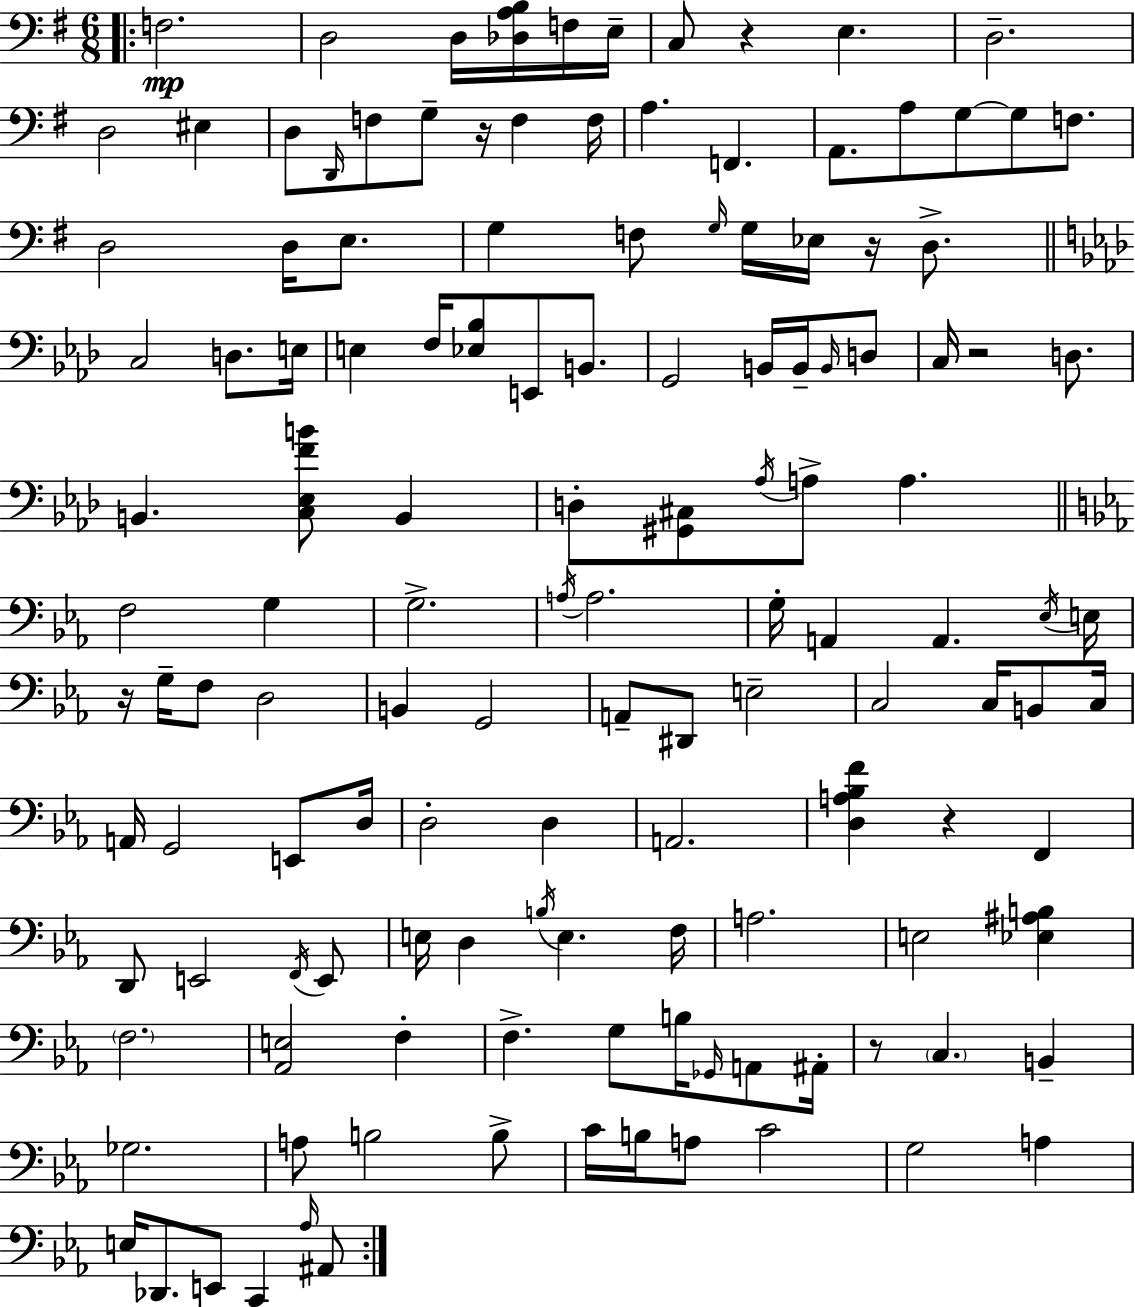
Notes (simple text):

F3/h. D3/h D3/s [Db3,A3,B3]/s F3/s E3/s C3/e R/q E3/q. D3/h. D3/h E#3/q D3/e {D2/s} F3/e G3/e R/s F3/q F3/s A3/q. F2/q. A2/e. A3/e G3/e G3/e F3/e. D3/h D3/s E3/e. G3/q F3/e {G3/s} G3/s Eb3/s R/s D3/e. C3/h D3/e. E3/s E3/q F3/s [Eb3,Bb3]/e E2/e B2/e. G2/h B2/s B2/s {B2/s} D3/e C3/s R/h D3/e. B2/q. [C3,Eb3,F4,B4]/e B2/q D3/e [G#2,C#3]/e {Ab3/s} A3/e A3/q. F3/h G3/q G3/h. {A3/s} A3/h. G3/s A2/q A2/q. {Eb3/s} E3/s R/s G3/s F3/e D3/h B2/q G2/h A2/e D#2/e E3/h C3/h C3/s B2/e C3/s A2/s G2/h E2/e D3/s D3/h D3/q A2/h. [D3,A3,Bb3,F4]/q R/q F2/q D2/e E2/h {F2/s} E2/e E3/s D3/q {B3/s} E3/q. F3/s A3/h. E3/h [Eb3,A#3,B3]/q F3/h. [Ab2,E3]/h F3/q F3/q. G3/e B3/s {Gb2/s} A2/e A#2/s R/e C3/q. B2/q Gb3/h. A3/e B3/h B3/e C4/s B3/s A3/e C4/h G3/h A3/q E3/s Db2/e. E2/e C2/q {Ab3/s} A#2/e